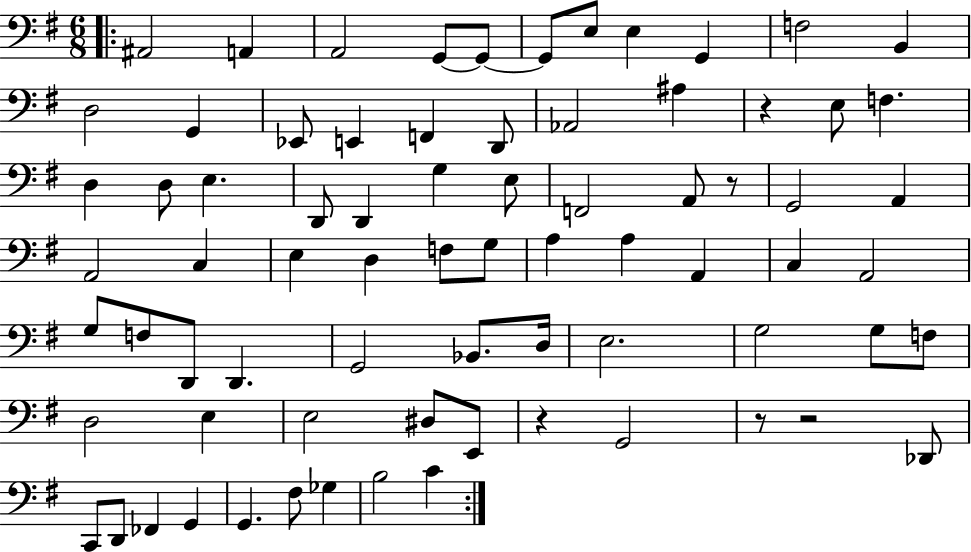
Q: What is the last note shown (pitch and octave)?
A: C4